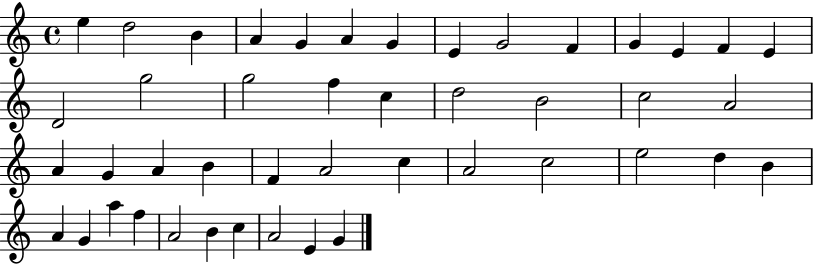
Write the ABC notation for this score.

X:1
T:
M:C
L:1/8
K:C
e2 d4 B2 | A2 G2 A2 G2 | E2 G4 F2 | G2 E2 F2 E2 |
D4 g4 | g4 f2 c2 | d4 B4 | c4 A4 |
A2 G2 A2 B2 | F2 A4 c2 | A4 c4 | e4 d2 B2 |
A2 G2 a2 f2 | A4 B2 c2 | A4 E2 G2 |]